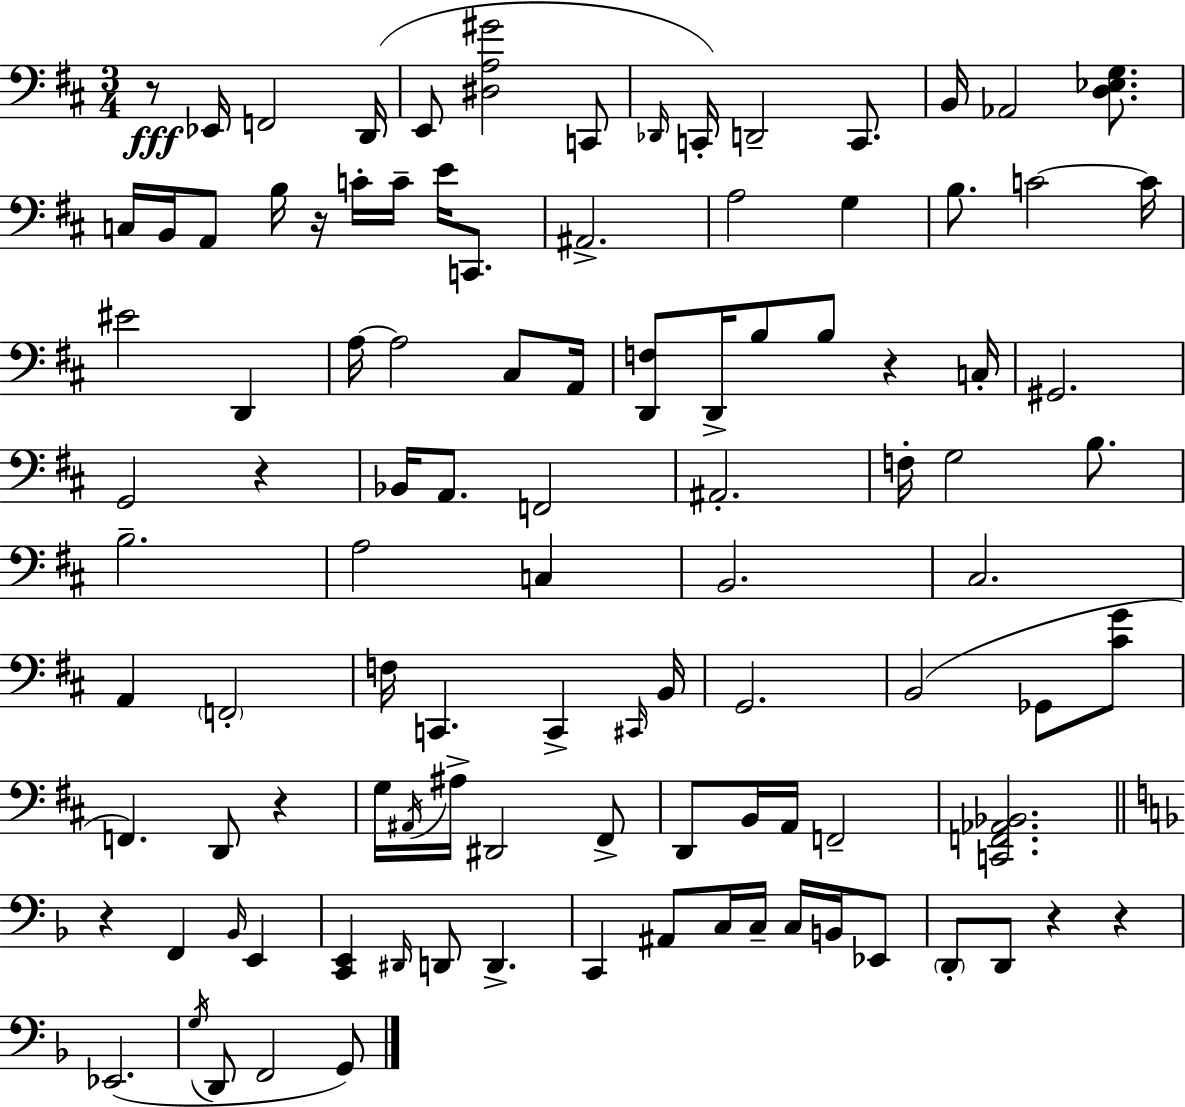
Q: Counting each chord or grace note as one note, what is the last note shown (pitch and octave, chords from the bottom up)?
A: G2